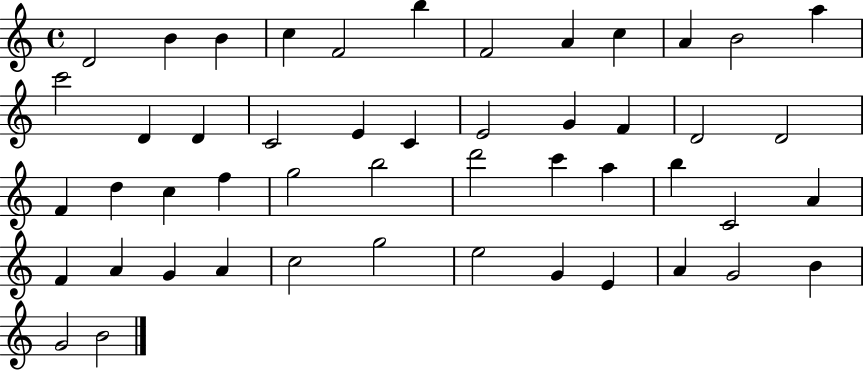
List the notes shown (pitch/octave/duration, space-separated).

D4/h B4/q B4/q C5/q F4/h B5/q F4/h A4/q C5/q A4/q B4/h A5/q C6/h D4/q D4/q C4/h E4/q C4/q E4/h G4/q F4/q D4/h D4/h F4/q D5/q C5/q F5/q G5/h B5/h D6/h C6/q A5/q B5/q C4/h A4/q F4/q A4/q G4/q A4/q C5/h G5/h E5/h G4/q E4/q A4/q G4/h B4/q G4/h B4/h